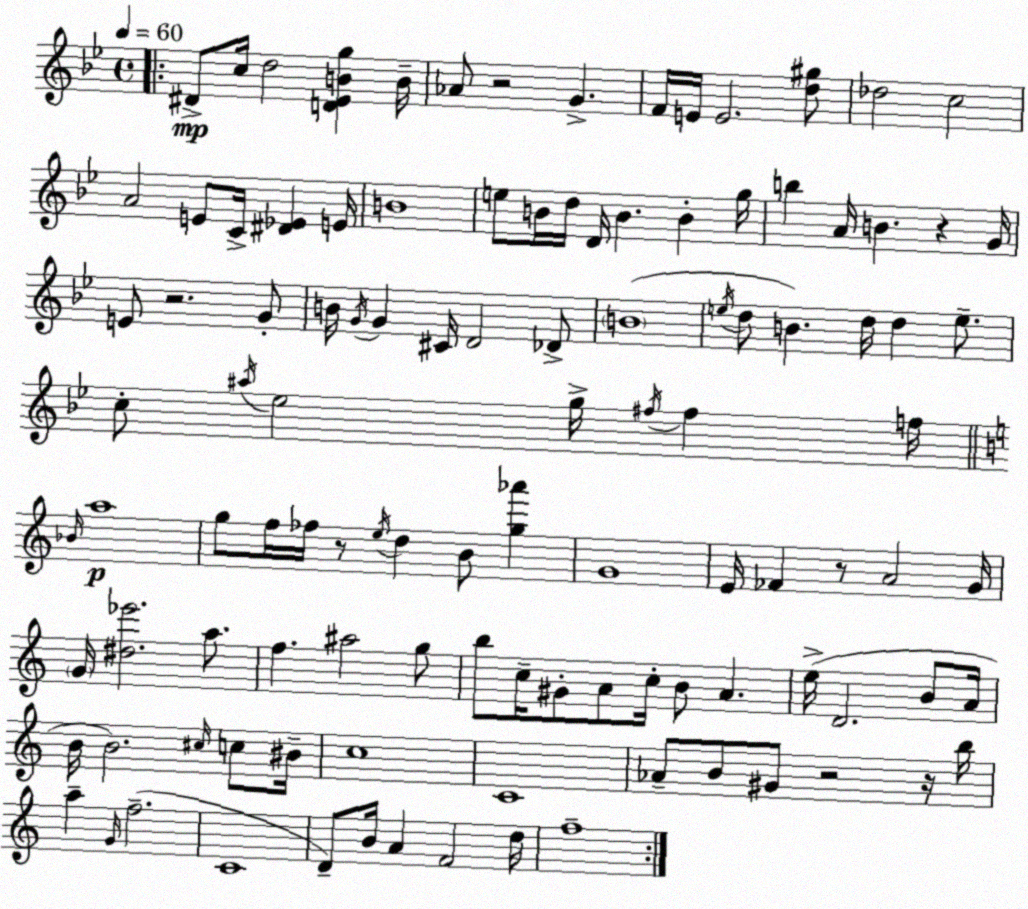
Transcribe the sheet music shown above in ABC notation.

X:1
T:
M:C
L:1/8
Q:1/4=60
K:Gm
|: !mp!!accent!^D c/2 =d4 [=DE=Bg]2 !tenuto!=B/2 | _A z4 !accent!G3 | F/2 =E/2 =E6 [d^g] | _d4 c4 |
A4 =E !accent!C/2 [^D_E]2 =E/2 | =B8 | =e =B/2 d/2 D/2 =B3 .=B2 g/2 | =b2 A/2 =B3 z2 G/2 |
=E z6 .G | =B/2 {/G/2} G2 ^C/2 D4 !accent!_D | (=B8 | {/=e/2} d =B3) d/2 d2 !tenuto!=e3/2 |
.c {/^a/2} e4 !accent!g/2 {/^f/2} ^f2 =f/2 ||
K:Am
{_B/2} !p!a8 | g f/2 _f/2 z {/e/2} d2 B [g_a']2 | G8 | E/2 _F2 z A4 G/2 |
G/2 [^d_e']6 a3/2 | f3 ^a4 g | b !tenuto!c/2 .^G A .c/2 B A3 | (!accent!e/2 D6 B A/2 |
B/2 B6) {^c/2} =c !tenuto!^B/2 | c8 | C8 | !tenuto!_A B ^G z4 z/2 b/2 |
!tenuto!a2 {G/2} (!tenuto!f6 | C8 | !tenuto!D) B/2 A2 F4 d/2 | !tenuto!f8 :|